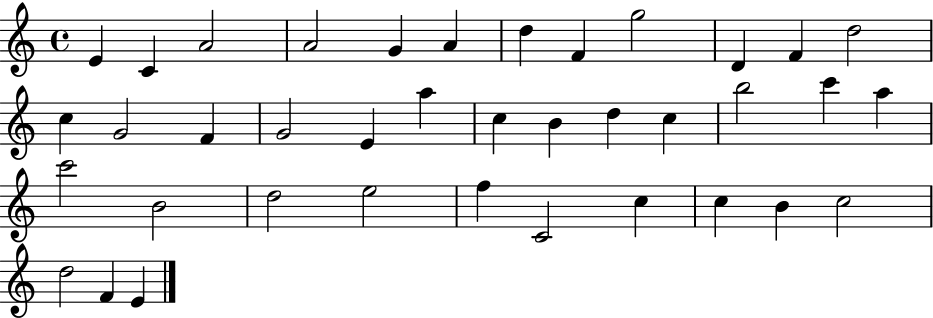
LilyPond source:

{
  \clef treble
  \time 4/4
  \defaultTimeSignature
  \key c \major
  e'4 c'4 a'2 | a'2 g'4 a'4 | d''4 f'4 g''2 | d'4 f'4 d''2 | \break c''4 g'2 f'4 | g'2 e'4 a''4 | c''4 b'4 d''4 c''4 | b''2 c'''4 a''4 | \break c'''2 b'2 | d''2 e''2 | f''4 c'2 c''4 | c''4 b'4 c''2 | \break d''2 f'4 e'4 | \bar "|."
}